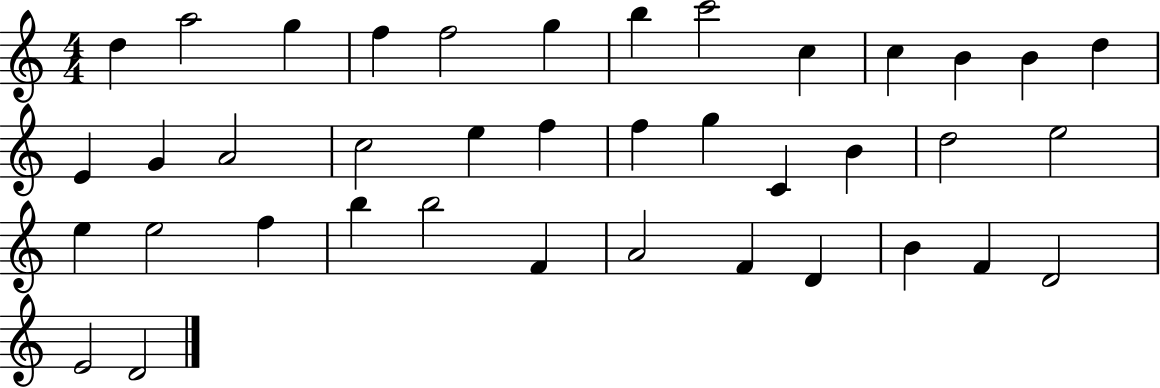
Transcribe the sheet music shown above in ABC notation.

X:1
T:
M:4/4
L:1/8
K:C
d2 a4 g2 | f2 f4 g2 | b2 c'4 c2 | c2 B2 B2 d2 |
E2 G2 A4 | c4 e2 f2 | f2 g2 C2 B2 | d4 e4 |
e2 e4 f2 | b2 b4 F2 | A4 F2 D2 | B2 F2 D4 |
E4 D4 |]